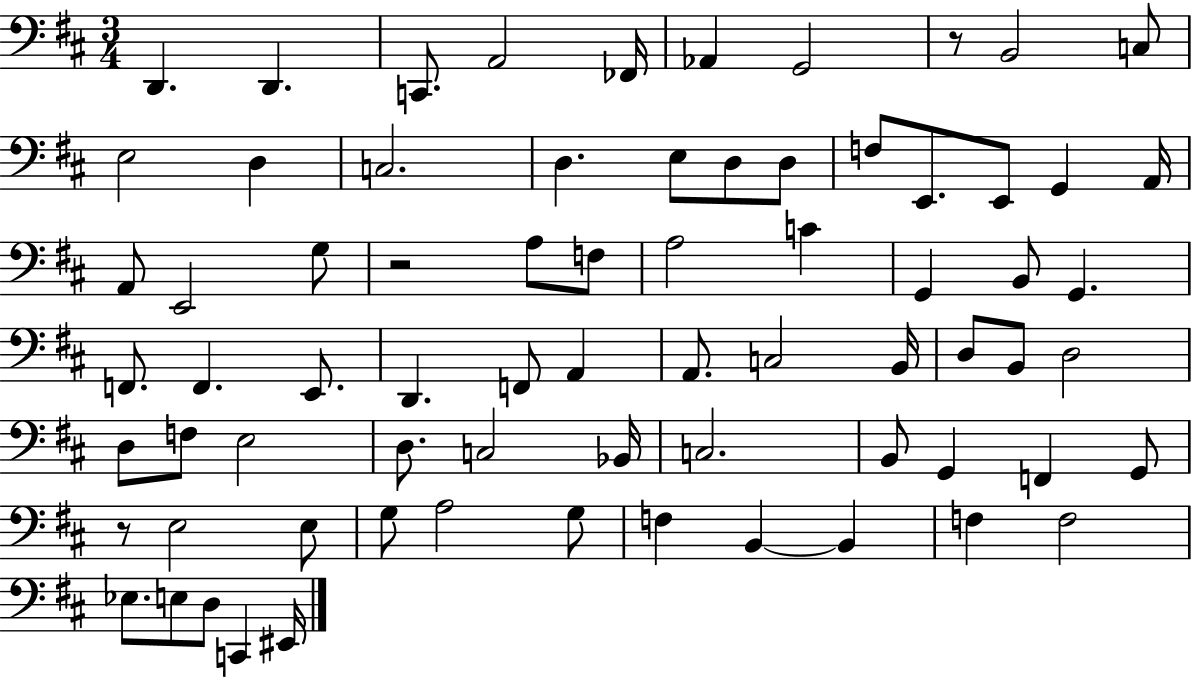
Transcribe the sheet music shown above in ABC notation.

X:1
T:
M:3/4
L:1/8
K:D clef=bass
D,,3 D,,3 | =C,,3/2 A,,4 _F,,/2 | _A,,2 G,,4 | z B,,4 =C, |
E,4 D,2 | =C,6 | D,3 E, D, D, | =F, E,,3/2 E,, G,,2 A,,/2 |
A,, E,,4 G, | z4 A, =F, | A,4 =C2 | G,,2 B,, G,,3 |
=F,,3/2 =F,,3 E,,3/2 | D,,3 =F,, A,,2 | A,,3/2 =C,4 B,,/2 | D, B,, D,4 |
D, =F, E,4 | D,3/2 =C,4 _B,,/2 | =C,6 | B,, G,,2 =F,,2 G,, |
z E,4 E, | G, A,4 G, | =F,2 B,,2- B,,2 | =F,2 =F,4 |
_E,3/2 =E, D, =C,,2 ^E,,/2 |]